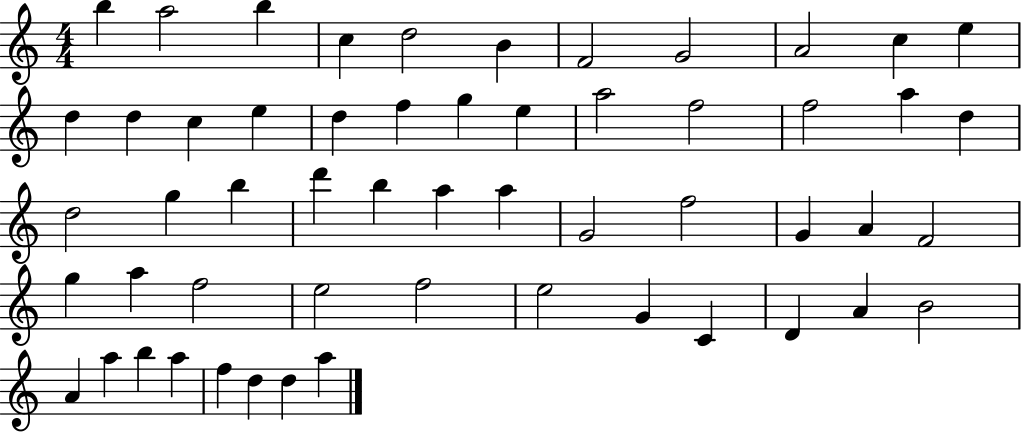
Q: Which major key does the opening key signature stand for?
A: C major